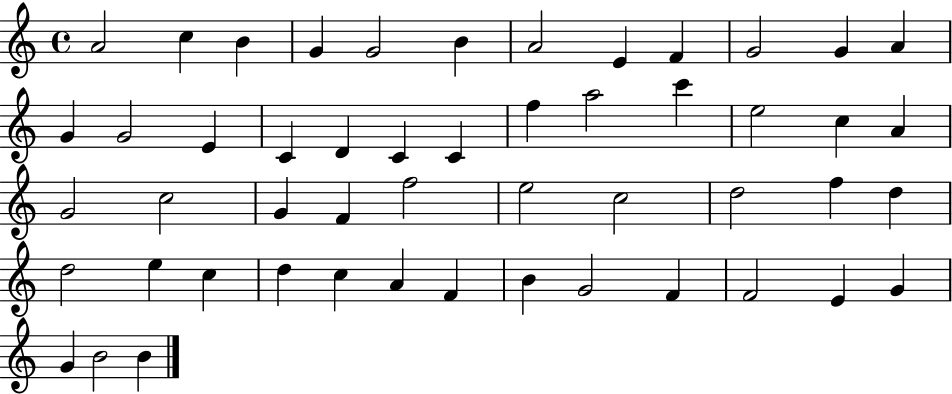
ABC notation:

X:1
T:
M:C
L:1/8
K:C
A4 c2 B2 | G2 G4 B2 | A4 E2 F2 | G4 G2 A2 |
G2 G4 E2 | C2 D2 C2 C2 | f2 a4 c'2 | e4 c2 A2 |
G4 c4 | G2 F2 f4 | e4 c4 | d4 f2 d2 |
d4 e2 c2 | d2 c2 A2 F2 | B2 G4 F2 | F4 E2 G2 |
G2 B4 B2 |]